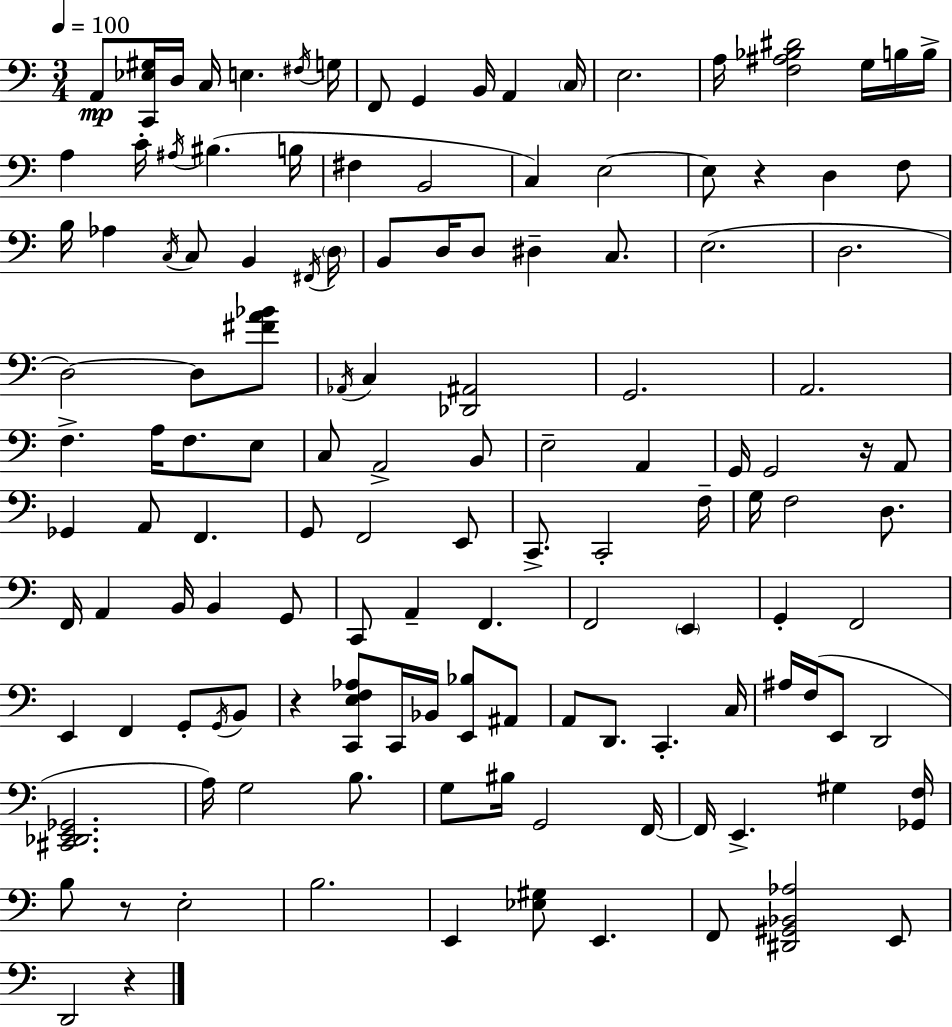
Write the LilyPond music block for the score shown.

{
  \clef bass
  \numericTimeSignature
  \time 3/4
  \key a \minor
  \tempo 4 = 100
  a,8\mp <c, ees gis>16 d16 c16 e4. \acciaccatura { fis16 } g16 | f,8 g,4 b,16 a,4 \parenthesize c16 | e2. | a16 <f ais bes dis'>2 g16 b16 b16-> | \break a4 c'16-. \acciaccatura { ais16 }( bis4. b16 | fis4 b,2 | c4) e2~ | e8 r4 d4 f8 | \break b16 aes4 \acciaccatura { c16 } c8 b,4 \acciaccatura { fis,16 } \parenthesize d16 | b,8 d16 d8 dis4-- c8. | e2.( | d2. | \break d2~) d8 <fis' a' bes'>8 | \acciaccatura { aes,16 } c4 <des, ais,>2 | g,2. | a,2. | \break f4.-> a16 f8. e8 | c8 a,2-> b,8 | e2-- a,4 | g,16 g,2 r16 a,8 | \break ges,4 a,8 f,4. | g,8 f,2 e,8 | c,8.-> c,2-. f16-- | g16 f2 d8. | \break f,16 a,4 b,16 b,4 g,8 | c,8 a,4-- f,4. | f,2 \parenthesize e,4 | g,4-. f,2 | \break e,4 f,4 g,8-. \acciaccatura { g,16 } b,8 | r4 <c, e f aes>8 c,16 bes,16 <e, bes>8 ais,8 | a,8 d,8. c,4.-. c16 | ais16 f16( e,8 d,2 | \break <cis, des, e, ges,>2. | a16) g2 b8. | g8 bis16 g,2 f,16~ | f,16 e,4.-> gis4 <ges, f>16 | \break b8 r8 e2-. | b2. | e,4 <ees gis>8 e,4. | f,8 <dis, gis, bes, aes>2 e,8 | \break d,2 r4 | \bar "|."
}